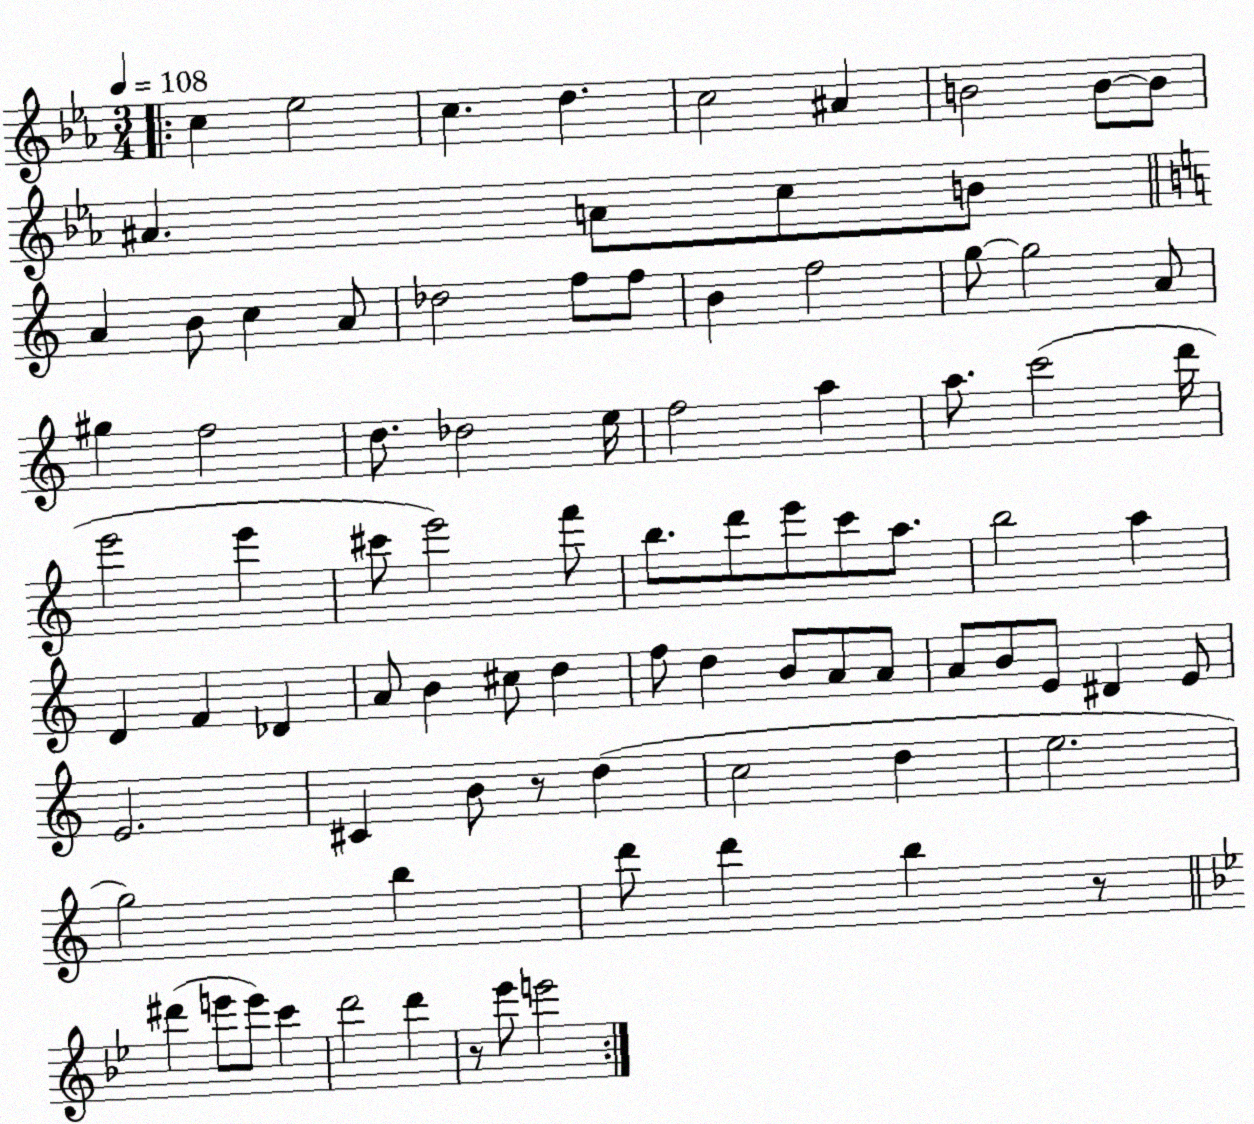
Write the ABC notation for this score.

X:1
T:
M:3/4
L:1/8
Q:1/4=108
K:Eb
|: c2 e4 | c3 d3 | c4 ^A2 | =B4 =B- =B |
^A3 =A c =B ||
K:C
A2 B c2 A | _d4 f f | B2 f4 | g- g4 A |
^g2 f4 | d3/2 _d4 e/2 | f4 a2 | a3/2 (c'4 d'/2 |
e'4 e'2 | ^c' e'4) f' | b3/2 d' e' c' a3/2 | b4 a2 |
D2 F2 _D2 | A B2 ^c d2 | f d2 B A A | A B E ^D2 E |
E6 | ^C2 B z (d2 | c4 d2 | e6 |
g4) b2 | d' d'2 b2 z ||
K:Bb
(^d'2 =e' =e') c'2 | d'4 d'2 | z e' =e'4 :|